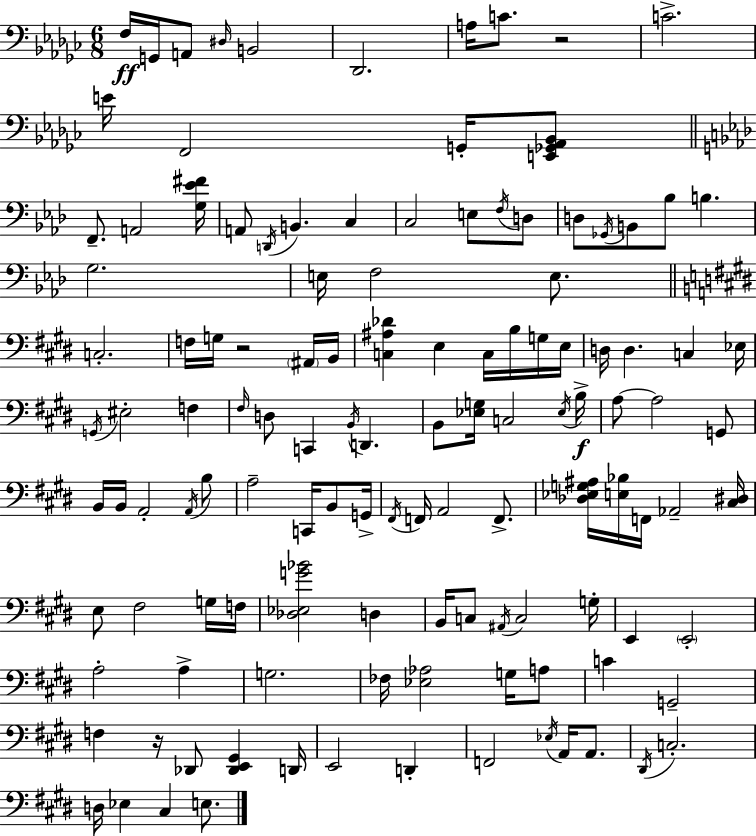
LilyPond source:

{
  \clef bass
  \numericTimeSignature
  \time 6/8
  \key ees \minor
  f16\ff g,16 a,8 \grace { dis16 } b,2 | des,2. | a16 c'8. r2 | c'2.-> | \break e'16 f,2 g,16-. <e, ges, aes, bes,>8 | \bar "||" \break \key aes \major f,8.-- a,2 <g ees' fis'>16 | a,8 \acciaccatura { d,16 } b,4. c4 | c2 e8 \acciaccatura { f16 } d8 | d8 \acciaccatura { ges,16 } b,8 bes8 b4. | \break g2. | e16 f2 e8. | \bar "||" \break \key e \major c2.-. | f16 g16 r2 \parenthesize ais,16 b,16 | <c ais des'>4 e4 c16 b16 g16 e16 | d16 d4. c4 ees16 | \break \acciaccatura { g,16 } eis2-. f4 | \grace { fis16 } d8 c,4 \acciaccatura { b,16 } d,4. | b,8 <ees g>16 c2 \acciaccatura { ees16 }\f b16-> | a8~ a2 g,8 | \break b,16 b,16 a,2-. \acciaccatura { a,16 } b8 | a2-- c,16 b,8 g,16-> | \acciaccatura { fis,16 } f,16 a,2 f,8.-> | <des ees g ais>16 <e bes>16 f,16 aes,2-- <cis dis>16 | \break e8 fis2 g16 f16 | <des ees g' bes'>2 d4 | b,16 c8 \acciaccatura { ais,16 } c2 g16-. | e,4 \parenthesize e,2-. | \break a2-. a4-> | g2. | fes16 <ees aes>2 g16 a8 | c'4 g,2-- | \break f4 r16 des,8 <des, e, gis,>4 d,16 | e,2 d,4-. | f,2 \acciaccatura { ees16 } a,16 a,8. | \acciaccatura { dis,16 } c2.-. | \break d16 ees4 cis4 e8. | \bar "|."
}